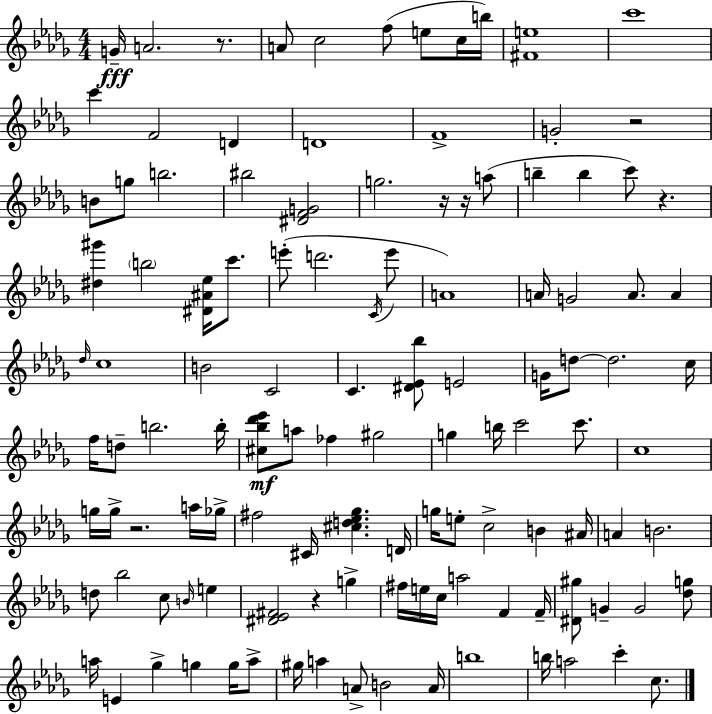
{
  \clef treble
  \numericTimeSignature
  \time 4/4
  \key bes \minor
  g'16--\fff a'2. r8. | a'8 c''2 f''8( e''8 c''16 b''16) | <fis' e''>1 | c'''1 | \break c'''4 f'2 d'4 | d'1 | f'1-> | g'2-. r2 | \break b'8 g''8 b''2. | bis''2 <dis' f' g'>2 | g''2. r16 r16 a''8( | b''4-- b''4 c'''8) r4. | \break <dis'' gis'''>4 \parenthesize b''2 <dis' ais' ees''>16 c'''8. | e'''8-.( d'''2. \acciaccatura { c'16 } e'''8 | a'1) | a'16 g'2 a'8. a'4 | \break \grace { des''16 } c''1 | b'2 c'2 | c'4. <dis' ees' bes''>8 e'2 | g'16 d''8~ d''2. c''16 | \break f''16 d''8-- b''2. b''16-. | <cis'' bes'' des''' ees'''>8\mf a''8 fes''4 gis''2 | g''4 b''16 c'''2 c'''8. | c''1 | \break g''16 g''16-> r2. a''16 ges''16-> | fis''2 cis'16 <cis'' d'' ees'' ges''>4. d'16 | g''16 e''8-. c''2-> b'4 ais'16 | a'4 b'2. | \break d''8 bes''2 c''8 \grace { b'16 } e''4 | <dis' ees' fis'>2 r4 g''4-> | fis''16 e''16 c''16 a''2 f'4 f'16-- | <dis' gis''>8 g'4-- g'2 <des'' g''>8 | \break a''16 e'4 ges''4-> g''4 g''16 a''8-> | gis''16 a''4 a'8-> b'2 a'16 | b''1 | b''16 a''2 c'''4-. c''8. | \break \bar "|."
}